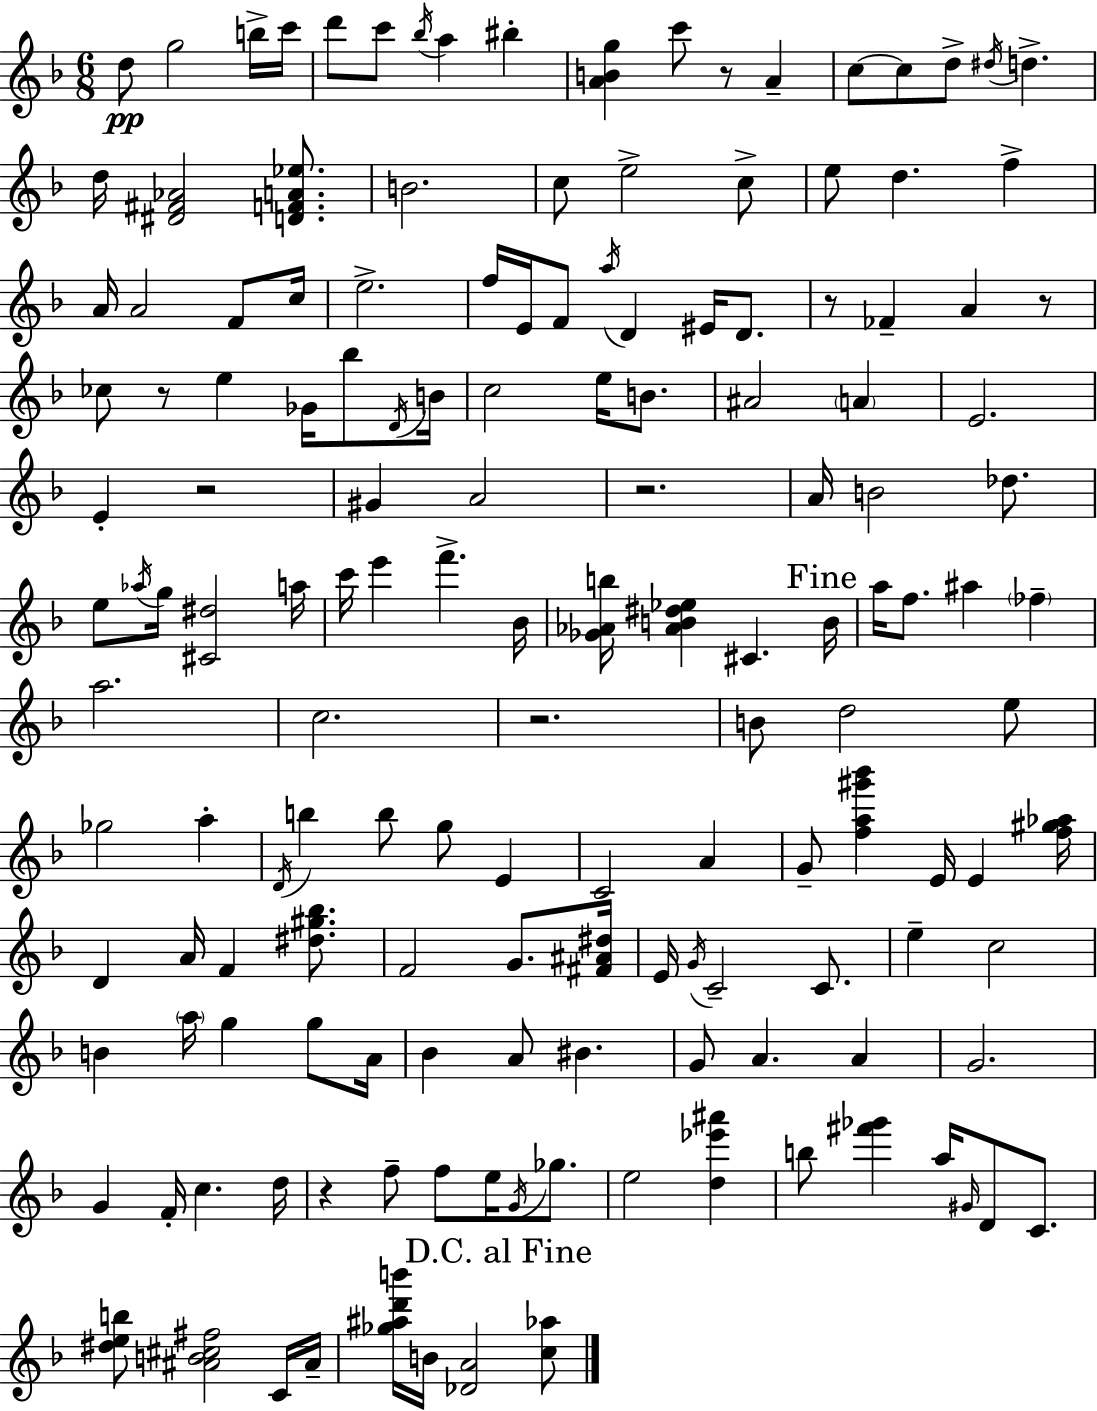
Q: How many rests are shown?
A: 8